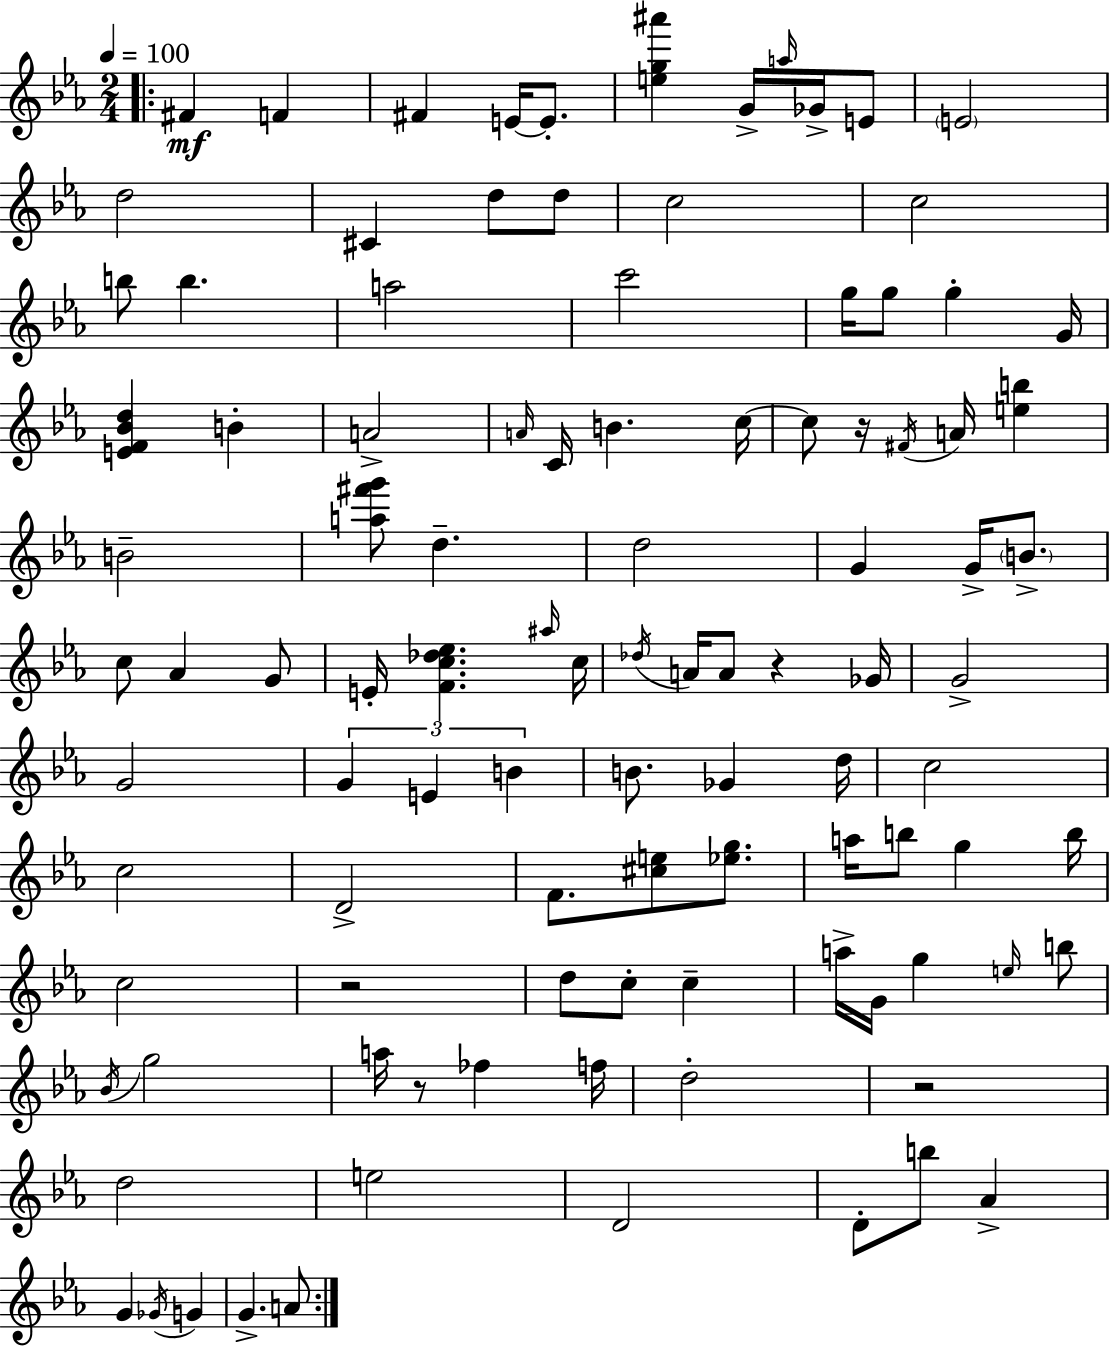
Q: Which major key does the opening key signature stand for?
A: Eb major